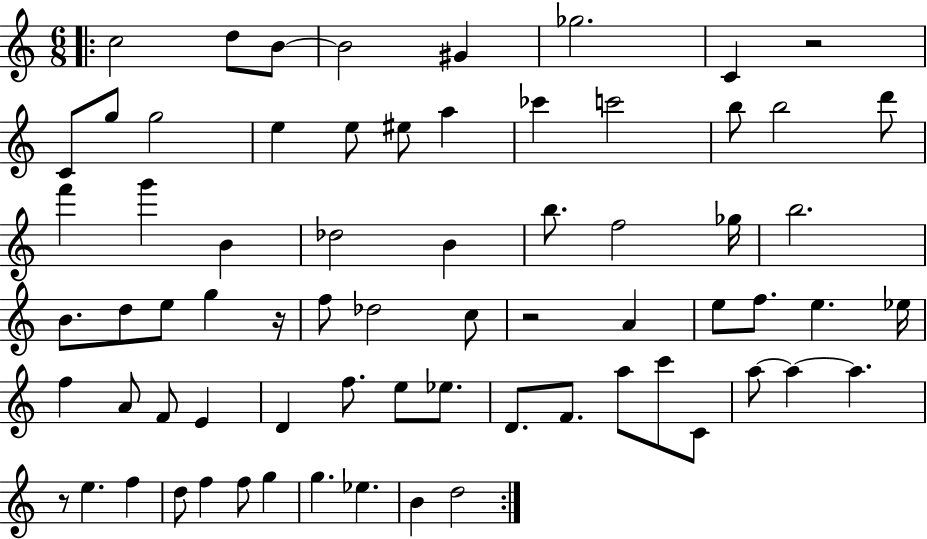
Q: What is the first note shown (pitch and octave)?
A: C5